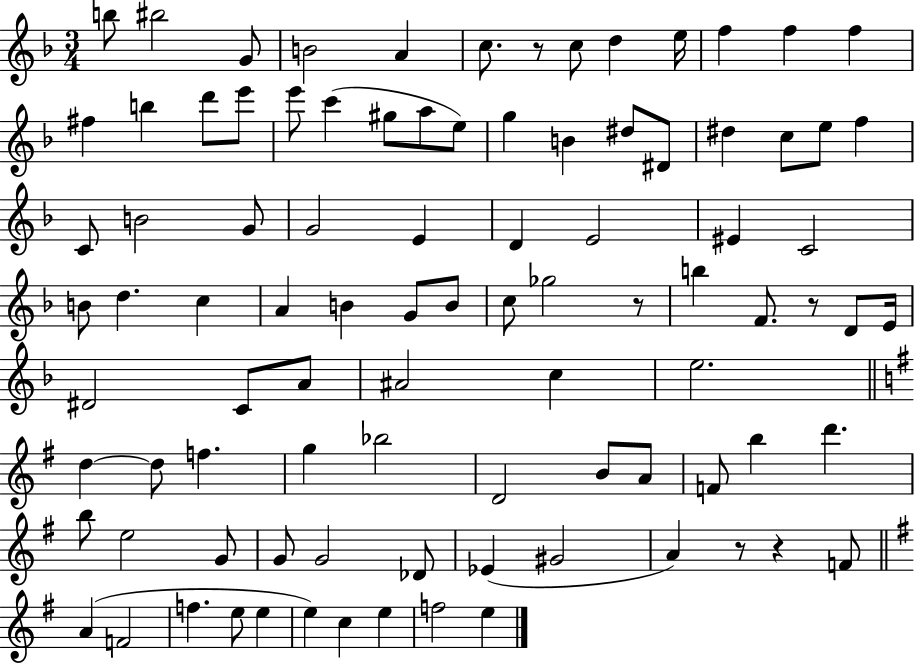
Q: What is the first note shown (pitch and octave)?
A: B5